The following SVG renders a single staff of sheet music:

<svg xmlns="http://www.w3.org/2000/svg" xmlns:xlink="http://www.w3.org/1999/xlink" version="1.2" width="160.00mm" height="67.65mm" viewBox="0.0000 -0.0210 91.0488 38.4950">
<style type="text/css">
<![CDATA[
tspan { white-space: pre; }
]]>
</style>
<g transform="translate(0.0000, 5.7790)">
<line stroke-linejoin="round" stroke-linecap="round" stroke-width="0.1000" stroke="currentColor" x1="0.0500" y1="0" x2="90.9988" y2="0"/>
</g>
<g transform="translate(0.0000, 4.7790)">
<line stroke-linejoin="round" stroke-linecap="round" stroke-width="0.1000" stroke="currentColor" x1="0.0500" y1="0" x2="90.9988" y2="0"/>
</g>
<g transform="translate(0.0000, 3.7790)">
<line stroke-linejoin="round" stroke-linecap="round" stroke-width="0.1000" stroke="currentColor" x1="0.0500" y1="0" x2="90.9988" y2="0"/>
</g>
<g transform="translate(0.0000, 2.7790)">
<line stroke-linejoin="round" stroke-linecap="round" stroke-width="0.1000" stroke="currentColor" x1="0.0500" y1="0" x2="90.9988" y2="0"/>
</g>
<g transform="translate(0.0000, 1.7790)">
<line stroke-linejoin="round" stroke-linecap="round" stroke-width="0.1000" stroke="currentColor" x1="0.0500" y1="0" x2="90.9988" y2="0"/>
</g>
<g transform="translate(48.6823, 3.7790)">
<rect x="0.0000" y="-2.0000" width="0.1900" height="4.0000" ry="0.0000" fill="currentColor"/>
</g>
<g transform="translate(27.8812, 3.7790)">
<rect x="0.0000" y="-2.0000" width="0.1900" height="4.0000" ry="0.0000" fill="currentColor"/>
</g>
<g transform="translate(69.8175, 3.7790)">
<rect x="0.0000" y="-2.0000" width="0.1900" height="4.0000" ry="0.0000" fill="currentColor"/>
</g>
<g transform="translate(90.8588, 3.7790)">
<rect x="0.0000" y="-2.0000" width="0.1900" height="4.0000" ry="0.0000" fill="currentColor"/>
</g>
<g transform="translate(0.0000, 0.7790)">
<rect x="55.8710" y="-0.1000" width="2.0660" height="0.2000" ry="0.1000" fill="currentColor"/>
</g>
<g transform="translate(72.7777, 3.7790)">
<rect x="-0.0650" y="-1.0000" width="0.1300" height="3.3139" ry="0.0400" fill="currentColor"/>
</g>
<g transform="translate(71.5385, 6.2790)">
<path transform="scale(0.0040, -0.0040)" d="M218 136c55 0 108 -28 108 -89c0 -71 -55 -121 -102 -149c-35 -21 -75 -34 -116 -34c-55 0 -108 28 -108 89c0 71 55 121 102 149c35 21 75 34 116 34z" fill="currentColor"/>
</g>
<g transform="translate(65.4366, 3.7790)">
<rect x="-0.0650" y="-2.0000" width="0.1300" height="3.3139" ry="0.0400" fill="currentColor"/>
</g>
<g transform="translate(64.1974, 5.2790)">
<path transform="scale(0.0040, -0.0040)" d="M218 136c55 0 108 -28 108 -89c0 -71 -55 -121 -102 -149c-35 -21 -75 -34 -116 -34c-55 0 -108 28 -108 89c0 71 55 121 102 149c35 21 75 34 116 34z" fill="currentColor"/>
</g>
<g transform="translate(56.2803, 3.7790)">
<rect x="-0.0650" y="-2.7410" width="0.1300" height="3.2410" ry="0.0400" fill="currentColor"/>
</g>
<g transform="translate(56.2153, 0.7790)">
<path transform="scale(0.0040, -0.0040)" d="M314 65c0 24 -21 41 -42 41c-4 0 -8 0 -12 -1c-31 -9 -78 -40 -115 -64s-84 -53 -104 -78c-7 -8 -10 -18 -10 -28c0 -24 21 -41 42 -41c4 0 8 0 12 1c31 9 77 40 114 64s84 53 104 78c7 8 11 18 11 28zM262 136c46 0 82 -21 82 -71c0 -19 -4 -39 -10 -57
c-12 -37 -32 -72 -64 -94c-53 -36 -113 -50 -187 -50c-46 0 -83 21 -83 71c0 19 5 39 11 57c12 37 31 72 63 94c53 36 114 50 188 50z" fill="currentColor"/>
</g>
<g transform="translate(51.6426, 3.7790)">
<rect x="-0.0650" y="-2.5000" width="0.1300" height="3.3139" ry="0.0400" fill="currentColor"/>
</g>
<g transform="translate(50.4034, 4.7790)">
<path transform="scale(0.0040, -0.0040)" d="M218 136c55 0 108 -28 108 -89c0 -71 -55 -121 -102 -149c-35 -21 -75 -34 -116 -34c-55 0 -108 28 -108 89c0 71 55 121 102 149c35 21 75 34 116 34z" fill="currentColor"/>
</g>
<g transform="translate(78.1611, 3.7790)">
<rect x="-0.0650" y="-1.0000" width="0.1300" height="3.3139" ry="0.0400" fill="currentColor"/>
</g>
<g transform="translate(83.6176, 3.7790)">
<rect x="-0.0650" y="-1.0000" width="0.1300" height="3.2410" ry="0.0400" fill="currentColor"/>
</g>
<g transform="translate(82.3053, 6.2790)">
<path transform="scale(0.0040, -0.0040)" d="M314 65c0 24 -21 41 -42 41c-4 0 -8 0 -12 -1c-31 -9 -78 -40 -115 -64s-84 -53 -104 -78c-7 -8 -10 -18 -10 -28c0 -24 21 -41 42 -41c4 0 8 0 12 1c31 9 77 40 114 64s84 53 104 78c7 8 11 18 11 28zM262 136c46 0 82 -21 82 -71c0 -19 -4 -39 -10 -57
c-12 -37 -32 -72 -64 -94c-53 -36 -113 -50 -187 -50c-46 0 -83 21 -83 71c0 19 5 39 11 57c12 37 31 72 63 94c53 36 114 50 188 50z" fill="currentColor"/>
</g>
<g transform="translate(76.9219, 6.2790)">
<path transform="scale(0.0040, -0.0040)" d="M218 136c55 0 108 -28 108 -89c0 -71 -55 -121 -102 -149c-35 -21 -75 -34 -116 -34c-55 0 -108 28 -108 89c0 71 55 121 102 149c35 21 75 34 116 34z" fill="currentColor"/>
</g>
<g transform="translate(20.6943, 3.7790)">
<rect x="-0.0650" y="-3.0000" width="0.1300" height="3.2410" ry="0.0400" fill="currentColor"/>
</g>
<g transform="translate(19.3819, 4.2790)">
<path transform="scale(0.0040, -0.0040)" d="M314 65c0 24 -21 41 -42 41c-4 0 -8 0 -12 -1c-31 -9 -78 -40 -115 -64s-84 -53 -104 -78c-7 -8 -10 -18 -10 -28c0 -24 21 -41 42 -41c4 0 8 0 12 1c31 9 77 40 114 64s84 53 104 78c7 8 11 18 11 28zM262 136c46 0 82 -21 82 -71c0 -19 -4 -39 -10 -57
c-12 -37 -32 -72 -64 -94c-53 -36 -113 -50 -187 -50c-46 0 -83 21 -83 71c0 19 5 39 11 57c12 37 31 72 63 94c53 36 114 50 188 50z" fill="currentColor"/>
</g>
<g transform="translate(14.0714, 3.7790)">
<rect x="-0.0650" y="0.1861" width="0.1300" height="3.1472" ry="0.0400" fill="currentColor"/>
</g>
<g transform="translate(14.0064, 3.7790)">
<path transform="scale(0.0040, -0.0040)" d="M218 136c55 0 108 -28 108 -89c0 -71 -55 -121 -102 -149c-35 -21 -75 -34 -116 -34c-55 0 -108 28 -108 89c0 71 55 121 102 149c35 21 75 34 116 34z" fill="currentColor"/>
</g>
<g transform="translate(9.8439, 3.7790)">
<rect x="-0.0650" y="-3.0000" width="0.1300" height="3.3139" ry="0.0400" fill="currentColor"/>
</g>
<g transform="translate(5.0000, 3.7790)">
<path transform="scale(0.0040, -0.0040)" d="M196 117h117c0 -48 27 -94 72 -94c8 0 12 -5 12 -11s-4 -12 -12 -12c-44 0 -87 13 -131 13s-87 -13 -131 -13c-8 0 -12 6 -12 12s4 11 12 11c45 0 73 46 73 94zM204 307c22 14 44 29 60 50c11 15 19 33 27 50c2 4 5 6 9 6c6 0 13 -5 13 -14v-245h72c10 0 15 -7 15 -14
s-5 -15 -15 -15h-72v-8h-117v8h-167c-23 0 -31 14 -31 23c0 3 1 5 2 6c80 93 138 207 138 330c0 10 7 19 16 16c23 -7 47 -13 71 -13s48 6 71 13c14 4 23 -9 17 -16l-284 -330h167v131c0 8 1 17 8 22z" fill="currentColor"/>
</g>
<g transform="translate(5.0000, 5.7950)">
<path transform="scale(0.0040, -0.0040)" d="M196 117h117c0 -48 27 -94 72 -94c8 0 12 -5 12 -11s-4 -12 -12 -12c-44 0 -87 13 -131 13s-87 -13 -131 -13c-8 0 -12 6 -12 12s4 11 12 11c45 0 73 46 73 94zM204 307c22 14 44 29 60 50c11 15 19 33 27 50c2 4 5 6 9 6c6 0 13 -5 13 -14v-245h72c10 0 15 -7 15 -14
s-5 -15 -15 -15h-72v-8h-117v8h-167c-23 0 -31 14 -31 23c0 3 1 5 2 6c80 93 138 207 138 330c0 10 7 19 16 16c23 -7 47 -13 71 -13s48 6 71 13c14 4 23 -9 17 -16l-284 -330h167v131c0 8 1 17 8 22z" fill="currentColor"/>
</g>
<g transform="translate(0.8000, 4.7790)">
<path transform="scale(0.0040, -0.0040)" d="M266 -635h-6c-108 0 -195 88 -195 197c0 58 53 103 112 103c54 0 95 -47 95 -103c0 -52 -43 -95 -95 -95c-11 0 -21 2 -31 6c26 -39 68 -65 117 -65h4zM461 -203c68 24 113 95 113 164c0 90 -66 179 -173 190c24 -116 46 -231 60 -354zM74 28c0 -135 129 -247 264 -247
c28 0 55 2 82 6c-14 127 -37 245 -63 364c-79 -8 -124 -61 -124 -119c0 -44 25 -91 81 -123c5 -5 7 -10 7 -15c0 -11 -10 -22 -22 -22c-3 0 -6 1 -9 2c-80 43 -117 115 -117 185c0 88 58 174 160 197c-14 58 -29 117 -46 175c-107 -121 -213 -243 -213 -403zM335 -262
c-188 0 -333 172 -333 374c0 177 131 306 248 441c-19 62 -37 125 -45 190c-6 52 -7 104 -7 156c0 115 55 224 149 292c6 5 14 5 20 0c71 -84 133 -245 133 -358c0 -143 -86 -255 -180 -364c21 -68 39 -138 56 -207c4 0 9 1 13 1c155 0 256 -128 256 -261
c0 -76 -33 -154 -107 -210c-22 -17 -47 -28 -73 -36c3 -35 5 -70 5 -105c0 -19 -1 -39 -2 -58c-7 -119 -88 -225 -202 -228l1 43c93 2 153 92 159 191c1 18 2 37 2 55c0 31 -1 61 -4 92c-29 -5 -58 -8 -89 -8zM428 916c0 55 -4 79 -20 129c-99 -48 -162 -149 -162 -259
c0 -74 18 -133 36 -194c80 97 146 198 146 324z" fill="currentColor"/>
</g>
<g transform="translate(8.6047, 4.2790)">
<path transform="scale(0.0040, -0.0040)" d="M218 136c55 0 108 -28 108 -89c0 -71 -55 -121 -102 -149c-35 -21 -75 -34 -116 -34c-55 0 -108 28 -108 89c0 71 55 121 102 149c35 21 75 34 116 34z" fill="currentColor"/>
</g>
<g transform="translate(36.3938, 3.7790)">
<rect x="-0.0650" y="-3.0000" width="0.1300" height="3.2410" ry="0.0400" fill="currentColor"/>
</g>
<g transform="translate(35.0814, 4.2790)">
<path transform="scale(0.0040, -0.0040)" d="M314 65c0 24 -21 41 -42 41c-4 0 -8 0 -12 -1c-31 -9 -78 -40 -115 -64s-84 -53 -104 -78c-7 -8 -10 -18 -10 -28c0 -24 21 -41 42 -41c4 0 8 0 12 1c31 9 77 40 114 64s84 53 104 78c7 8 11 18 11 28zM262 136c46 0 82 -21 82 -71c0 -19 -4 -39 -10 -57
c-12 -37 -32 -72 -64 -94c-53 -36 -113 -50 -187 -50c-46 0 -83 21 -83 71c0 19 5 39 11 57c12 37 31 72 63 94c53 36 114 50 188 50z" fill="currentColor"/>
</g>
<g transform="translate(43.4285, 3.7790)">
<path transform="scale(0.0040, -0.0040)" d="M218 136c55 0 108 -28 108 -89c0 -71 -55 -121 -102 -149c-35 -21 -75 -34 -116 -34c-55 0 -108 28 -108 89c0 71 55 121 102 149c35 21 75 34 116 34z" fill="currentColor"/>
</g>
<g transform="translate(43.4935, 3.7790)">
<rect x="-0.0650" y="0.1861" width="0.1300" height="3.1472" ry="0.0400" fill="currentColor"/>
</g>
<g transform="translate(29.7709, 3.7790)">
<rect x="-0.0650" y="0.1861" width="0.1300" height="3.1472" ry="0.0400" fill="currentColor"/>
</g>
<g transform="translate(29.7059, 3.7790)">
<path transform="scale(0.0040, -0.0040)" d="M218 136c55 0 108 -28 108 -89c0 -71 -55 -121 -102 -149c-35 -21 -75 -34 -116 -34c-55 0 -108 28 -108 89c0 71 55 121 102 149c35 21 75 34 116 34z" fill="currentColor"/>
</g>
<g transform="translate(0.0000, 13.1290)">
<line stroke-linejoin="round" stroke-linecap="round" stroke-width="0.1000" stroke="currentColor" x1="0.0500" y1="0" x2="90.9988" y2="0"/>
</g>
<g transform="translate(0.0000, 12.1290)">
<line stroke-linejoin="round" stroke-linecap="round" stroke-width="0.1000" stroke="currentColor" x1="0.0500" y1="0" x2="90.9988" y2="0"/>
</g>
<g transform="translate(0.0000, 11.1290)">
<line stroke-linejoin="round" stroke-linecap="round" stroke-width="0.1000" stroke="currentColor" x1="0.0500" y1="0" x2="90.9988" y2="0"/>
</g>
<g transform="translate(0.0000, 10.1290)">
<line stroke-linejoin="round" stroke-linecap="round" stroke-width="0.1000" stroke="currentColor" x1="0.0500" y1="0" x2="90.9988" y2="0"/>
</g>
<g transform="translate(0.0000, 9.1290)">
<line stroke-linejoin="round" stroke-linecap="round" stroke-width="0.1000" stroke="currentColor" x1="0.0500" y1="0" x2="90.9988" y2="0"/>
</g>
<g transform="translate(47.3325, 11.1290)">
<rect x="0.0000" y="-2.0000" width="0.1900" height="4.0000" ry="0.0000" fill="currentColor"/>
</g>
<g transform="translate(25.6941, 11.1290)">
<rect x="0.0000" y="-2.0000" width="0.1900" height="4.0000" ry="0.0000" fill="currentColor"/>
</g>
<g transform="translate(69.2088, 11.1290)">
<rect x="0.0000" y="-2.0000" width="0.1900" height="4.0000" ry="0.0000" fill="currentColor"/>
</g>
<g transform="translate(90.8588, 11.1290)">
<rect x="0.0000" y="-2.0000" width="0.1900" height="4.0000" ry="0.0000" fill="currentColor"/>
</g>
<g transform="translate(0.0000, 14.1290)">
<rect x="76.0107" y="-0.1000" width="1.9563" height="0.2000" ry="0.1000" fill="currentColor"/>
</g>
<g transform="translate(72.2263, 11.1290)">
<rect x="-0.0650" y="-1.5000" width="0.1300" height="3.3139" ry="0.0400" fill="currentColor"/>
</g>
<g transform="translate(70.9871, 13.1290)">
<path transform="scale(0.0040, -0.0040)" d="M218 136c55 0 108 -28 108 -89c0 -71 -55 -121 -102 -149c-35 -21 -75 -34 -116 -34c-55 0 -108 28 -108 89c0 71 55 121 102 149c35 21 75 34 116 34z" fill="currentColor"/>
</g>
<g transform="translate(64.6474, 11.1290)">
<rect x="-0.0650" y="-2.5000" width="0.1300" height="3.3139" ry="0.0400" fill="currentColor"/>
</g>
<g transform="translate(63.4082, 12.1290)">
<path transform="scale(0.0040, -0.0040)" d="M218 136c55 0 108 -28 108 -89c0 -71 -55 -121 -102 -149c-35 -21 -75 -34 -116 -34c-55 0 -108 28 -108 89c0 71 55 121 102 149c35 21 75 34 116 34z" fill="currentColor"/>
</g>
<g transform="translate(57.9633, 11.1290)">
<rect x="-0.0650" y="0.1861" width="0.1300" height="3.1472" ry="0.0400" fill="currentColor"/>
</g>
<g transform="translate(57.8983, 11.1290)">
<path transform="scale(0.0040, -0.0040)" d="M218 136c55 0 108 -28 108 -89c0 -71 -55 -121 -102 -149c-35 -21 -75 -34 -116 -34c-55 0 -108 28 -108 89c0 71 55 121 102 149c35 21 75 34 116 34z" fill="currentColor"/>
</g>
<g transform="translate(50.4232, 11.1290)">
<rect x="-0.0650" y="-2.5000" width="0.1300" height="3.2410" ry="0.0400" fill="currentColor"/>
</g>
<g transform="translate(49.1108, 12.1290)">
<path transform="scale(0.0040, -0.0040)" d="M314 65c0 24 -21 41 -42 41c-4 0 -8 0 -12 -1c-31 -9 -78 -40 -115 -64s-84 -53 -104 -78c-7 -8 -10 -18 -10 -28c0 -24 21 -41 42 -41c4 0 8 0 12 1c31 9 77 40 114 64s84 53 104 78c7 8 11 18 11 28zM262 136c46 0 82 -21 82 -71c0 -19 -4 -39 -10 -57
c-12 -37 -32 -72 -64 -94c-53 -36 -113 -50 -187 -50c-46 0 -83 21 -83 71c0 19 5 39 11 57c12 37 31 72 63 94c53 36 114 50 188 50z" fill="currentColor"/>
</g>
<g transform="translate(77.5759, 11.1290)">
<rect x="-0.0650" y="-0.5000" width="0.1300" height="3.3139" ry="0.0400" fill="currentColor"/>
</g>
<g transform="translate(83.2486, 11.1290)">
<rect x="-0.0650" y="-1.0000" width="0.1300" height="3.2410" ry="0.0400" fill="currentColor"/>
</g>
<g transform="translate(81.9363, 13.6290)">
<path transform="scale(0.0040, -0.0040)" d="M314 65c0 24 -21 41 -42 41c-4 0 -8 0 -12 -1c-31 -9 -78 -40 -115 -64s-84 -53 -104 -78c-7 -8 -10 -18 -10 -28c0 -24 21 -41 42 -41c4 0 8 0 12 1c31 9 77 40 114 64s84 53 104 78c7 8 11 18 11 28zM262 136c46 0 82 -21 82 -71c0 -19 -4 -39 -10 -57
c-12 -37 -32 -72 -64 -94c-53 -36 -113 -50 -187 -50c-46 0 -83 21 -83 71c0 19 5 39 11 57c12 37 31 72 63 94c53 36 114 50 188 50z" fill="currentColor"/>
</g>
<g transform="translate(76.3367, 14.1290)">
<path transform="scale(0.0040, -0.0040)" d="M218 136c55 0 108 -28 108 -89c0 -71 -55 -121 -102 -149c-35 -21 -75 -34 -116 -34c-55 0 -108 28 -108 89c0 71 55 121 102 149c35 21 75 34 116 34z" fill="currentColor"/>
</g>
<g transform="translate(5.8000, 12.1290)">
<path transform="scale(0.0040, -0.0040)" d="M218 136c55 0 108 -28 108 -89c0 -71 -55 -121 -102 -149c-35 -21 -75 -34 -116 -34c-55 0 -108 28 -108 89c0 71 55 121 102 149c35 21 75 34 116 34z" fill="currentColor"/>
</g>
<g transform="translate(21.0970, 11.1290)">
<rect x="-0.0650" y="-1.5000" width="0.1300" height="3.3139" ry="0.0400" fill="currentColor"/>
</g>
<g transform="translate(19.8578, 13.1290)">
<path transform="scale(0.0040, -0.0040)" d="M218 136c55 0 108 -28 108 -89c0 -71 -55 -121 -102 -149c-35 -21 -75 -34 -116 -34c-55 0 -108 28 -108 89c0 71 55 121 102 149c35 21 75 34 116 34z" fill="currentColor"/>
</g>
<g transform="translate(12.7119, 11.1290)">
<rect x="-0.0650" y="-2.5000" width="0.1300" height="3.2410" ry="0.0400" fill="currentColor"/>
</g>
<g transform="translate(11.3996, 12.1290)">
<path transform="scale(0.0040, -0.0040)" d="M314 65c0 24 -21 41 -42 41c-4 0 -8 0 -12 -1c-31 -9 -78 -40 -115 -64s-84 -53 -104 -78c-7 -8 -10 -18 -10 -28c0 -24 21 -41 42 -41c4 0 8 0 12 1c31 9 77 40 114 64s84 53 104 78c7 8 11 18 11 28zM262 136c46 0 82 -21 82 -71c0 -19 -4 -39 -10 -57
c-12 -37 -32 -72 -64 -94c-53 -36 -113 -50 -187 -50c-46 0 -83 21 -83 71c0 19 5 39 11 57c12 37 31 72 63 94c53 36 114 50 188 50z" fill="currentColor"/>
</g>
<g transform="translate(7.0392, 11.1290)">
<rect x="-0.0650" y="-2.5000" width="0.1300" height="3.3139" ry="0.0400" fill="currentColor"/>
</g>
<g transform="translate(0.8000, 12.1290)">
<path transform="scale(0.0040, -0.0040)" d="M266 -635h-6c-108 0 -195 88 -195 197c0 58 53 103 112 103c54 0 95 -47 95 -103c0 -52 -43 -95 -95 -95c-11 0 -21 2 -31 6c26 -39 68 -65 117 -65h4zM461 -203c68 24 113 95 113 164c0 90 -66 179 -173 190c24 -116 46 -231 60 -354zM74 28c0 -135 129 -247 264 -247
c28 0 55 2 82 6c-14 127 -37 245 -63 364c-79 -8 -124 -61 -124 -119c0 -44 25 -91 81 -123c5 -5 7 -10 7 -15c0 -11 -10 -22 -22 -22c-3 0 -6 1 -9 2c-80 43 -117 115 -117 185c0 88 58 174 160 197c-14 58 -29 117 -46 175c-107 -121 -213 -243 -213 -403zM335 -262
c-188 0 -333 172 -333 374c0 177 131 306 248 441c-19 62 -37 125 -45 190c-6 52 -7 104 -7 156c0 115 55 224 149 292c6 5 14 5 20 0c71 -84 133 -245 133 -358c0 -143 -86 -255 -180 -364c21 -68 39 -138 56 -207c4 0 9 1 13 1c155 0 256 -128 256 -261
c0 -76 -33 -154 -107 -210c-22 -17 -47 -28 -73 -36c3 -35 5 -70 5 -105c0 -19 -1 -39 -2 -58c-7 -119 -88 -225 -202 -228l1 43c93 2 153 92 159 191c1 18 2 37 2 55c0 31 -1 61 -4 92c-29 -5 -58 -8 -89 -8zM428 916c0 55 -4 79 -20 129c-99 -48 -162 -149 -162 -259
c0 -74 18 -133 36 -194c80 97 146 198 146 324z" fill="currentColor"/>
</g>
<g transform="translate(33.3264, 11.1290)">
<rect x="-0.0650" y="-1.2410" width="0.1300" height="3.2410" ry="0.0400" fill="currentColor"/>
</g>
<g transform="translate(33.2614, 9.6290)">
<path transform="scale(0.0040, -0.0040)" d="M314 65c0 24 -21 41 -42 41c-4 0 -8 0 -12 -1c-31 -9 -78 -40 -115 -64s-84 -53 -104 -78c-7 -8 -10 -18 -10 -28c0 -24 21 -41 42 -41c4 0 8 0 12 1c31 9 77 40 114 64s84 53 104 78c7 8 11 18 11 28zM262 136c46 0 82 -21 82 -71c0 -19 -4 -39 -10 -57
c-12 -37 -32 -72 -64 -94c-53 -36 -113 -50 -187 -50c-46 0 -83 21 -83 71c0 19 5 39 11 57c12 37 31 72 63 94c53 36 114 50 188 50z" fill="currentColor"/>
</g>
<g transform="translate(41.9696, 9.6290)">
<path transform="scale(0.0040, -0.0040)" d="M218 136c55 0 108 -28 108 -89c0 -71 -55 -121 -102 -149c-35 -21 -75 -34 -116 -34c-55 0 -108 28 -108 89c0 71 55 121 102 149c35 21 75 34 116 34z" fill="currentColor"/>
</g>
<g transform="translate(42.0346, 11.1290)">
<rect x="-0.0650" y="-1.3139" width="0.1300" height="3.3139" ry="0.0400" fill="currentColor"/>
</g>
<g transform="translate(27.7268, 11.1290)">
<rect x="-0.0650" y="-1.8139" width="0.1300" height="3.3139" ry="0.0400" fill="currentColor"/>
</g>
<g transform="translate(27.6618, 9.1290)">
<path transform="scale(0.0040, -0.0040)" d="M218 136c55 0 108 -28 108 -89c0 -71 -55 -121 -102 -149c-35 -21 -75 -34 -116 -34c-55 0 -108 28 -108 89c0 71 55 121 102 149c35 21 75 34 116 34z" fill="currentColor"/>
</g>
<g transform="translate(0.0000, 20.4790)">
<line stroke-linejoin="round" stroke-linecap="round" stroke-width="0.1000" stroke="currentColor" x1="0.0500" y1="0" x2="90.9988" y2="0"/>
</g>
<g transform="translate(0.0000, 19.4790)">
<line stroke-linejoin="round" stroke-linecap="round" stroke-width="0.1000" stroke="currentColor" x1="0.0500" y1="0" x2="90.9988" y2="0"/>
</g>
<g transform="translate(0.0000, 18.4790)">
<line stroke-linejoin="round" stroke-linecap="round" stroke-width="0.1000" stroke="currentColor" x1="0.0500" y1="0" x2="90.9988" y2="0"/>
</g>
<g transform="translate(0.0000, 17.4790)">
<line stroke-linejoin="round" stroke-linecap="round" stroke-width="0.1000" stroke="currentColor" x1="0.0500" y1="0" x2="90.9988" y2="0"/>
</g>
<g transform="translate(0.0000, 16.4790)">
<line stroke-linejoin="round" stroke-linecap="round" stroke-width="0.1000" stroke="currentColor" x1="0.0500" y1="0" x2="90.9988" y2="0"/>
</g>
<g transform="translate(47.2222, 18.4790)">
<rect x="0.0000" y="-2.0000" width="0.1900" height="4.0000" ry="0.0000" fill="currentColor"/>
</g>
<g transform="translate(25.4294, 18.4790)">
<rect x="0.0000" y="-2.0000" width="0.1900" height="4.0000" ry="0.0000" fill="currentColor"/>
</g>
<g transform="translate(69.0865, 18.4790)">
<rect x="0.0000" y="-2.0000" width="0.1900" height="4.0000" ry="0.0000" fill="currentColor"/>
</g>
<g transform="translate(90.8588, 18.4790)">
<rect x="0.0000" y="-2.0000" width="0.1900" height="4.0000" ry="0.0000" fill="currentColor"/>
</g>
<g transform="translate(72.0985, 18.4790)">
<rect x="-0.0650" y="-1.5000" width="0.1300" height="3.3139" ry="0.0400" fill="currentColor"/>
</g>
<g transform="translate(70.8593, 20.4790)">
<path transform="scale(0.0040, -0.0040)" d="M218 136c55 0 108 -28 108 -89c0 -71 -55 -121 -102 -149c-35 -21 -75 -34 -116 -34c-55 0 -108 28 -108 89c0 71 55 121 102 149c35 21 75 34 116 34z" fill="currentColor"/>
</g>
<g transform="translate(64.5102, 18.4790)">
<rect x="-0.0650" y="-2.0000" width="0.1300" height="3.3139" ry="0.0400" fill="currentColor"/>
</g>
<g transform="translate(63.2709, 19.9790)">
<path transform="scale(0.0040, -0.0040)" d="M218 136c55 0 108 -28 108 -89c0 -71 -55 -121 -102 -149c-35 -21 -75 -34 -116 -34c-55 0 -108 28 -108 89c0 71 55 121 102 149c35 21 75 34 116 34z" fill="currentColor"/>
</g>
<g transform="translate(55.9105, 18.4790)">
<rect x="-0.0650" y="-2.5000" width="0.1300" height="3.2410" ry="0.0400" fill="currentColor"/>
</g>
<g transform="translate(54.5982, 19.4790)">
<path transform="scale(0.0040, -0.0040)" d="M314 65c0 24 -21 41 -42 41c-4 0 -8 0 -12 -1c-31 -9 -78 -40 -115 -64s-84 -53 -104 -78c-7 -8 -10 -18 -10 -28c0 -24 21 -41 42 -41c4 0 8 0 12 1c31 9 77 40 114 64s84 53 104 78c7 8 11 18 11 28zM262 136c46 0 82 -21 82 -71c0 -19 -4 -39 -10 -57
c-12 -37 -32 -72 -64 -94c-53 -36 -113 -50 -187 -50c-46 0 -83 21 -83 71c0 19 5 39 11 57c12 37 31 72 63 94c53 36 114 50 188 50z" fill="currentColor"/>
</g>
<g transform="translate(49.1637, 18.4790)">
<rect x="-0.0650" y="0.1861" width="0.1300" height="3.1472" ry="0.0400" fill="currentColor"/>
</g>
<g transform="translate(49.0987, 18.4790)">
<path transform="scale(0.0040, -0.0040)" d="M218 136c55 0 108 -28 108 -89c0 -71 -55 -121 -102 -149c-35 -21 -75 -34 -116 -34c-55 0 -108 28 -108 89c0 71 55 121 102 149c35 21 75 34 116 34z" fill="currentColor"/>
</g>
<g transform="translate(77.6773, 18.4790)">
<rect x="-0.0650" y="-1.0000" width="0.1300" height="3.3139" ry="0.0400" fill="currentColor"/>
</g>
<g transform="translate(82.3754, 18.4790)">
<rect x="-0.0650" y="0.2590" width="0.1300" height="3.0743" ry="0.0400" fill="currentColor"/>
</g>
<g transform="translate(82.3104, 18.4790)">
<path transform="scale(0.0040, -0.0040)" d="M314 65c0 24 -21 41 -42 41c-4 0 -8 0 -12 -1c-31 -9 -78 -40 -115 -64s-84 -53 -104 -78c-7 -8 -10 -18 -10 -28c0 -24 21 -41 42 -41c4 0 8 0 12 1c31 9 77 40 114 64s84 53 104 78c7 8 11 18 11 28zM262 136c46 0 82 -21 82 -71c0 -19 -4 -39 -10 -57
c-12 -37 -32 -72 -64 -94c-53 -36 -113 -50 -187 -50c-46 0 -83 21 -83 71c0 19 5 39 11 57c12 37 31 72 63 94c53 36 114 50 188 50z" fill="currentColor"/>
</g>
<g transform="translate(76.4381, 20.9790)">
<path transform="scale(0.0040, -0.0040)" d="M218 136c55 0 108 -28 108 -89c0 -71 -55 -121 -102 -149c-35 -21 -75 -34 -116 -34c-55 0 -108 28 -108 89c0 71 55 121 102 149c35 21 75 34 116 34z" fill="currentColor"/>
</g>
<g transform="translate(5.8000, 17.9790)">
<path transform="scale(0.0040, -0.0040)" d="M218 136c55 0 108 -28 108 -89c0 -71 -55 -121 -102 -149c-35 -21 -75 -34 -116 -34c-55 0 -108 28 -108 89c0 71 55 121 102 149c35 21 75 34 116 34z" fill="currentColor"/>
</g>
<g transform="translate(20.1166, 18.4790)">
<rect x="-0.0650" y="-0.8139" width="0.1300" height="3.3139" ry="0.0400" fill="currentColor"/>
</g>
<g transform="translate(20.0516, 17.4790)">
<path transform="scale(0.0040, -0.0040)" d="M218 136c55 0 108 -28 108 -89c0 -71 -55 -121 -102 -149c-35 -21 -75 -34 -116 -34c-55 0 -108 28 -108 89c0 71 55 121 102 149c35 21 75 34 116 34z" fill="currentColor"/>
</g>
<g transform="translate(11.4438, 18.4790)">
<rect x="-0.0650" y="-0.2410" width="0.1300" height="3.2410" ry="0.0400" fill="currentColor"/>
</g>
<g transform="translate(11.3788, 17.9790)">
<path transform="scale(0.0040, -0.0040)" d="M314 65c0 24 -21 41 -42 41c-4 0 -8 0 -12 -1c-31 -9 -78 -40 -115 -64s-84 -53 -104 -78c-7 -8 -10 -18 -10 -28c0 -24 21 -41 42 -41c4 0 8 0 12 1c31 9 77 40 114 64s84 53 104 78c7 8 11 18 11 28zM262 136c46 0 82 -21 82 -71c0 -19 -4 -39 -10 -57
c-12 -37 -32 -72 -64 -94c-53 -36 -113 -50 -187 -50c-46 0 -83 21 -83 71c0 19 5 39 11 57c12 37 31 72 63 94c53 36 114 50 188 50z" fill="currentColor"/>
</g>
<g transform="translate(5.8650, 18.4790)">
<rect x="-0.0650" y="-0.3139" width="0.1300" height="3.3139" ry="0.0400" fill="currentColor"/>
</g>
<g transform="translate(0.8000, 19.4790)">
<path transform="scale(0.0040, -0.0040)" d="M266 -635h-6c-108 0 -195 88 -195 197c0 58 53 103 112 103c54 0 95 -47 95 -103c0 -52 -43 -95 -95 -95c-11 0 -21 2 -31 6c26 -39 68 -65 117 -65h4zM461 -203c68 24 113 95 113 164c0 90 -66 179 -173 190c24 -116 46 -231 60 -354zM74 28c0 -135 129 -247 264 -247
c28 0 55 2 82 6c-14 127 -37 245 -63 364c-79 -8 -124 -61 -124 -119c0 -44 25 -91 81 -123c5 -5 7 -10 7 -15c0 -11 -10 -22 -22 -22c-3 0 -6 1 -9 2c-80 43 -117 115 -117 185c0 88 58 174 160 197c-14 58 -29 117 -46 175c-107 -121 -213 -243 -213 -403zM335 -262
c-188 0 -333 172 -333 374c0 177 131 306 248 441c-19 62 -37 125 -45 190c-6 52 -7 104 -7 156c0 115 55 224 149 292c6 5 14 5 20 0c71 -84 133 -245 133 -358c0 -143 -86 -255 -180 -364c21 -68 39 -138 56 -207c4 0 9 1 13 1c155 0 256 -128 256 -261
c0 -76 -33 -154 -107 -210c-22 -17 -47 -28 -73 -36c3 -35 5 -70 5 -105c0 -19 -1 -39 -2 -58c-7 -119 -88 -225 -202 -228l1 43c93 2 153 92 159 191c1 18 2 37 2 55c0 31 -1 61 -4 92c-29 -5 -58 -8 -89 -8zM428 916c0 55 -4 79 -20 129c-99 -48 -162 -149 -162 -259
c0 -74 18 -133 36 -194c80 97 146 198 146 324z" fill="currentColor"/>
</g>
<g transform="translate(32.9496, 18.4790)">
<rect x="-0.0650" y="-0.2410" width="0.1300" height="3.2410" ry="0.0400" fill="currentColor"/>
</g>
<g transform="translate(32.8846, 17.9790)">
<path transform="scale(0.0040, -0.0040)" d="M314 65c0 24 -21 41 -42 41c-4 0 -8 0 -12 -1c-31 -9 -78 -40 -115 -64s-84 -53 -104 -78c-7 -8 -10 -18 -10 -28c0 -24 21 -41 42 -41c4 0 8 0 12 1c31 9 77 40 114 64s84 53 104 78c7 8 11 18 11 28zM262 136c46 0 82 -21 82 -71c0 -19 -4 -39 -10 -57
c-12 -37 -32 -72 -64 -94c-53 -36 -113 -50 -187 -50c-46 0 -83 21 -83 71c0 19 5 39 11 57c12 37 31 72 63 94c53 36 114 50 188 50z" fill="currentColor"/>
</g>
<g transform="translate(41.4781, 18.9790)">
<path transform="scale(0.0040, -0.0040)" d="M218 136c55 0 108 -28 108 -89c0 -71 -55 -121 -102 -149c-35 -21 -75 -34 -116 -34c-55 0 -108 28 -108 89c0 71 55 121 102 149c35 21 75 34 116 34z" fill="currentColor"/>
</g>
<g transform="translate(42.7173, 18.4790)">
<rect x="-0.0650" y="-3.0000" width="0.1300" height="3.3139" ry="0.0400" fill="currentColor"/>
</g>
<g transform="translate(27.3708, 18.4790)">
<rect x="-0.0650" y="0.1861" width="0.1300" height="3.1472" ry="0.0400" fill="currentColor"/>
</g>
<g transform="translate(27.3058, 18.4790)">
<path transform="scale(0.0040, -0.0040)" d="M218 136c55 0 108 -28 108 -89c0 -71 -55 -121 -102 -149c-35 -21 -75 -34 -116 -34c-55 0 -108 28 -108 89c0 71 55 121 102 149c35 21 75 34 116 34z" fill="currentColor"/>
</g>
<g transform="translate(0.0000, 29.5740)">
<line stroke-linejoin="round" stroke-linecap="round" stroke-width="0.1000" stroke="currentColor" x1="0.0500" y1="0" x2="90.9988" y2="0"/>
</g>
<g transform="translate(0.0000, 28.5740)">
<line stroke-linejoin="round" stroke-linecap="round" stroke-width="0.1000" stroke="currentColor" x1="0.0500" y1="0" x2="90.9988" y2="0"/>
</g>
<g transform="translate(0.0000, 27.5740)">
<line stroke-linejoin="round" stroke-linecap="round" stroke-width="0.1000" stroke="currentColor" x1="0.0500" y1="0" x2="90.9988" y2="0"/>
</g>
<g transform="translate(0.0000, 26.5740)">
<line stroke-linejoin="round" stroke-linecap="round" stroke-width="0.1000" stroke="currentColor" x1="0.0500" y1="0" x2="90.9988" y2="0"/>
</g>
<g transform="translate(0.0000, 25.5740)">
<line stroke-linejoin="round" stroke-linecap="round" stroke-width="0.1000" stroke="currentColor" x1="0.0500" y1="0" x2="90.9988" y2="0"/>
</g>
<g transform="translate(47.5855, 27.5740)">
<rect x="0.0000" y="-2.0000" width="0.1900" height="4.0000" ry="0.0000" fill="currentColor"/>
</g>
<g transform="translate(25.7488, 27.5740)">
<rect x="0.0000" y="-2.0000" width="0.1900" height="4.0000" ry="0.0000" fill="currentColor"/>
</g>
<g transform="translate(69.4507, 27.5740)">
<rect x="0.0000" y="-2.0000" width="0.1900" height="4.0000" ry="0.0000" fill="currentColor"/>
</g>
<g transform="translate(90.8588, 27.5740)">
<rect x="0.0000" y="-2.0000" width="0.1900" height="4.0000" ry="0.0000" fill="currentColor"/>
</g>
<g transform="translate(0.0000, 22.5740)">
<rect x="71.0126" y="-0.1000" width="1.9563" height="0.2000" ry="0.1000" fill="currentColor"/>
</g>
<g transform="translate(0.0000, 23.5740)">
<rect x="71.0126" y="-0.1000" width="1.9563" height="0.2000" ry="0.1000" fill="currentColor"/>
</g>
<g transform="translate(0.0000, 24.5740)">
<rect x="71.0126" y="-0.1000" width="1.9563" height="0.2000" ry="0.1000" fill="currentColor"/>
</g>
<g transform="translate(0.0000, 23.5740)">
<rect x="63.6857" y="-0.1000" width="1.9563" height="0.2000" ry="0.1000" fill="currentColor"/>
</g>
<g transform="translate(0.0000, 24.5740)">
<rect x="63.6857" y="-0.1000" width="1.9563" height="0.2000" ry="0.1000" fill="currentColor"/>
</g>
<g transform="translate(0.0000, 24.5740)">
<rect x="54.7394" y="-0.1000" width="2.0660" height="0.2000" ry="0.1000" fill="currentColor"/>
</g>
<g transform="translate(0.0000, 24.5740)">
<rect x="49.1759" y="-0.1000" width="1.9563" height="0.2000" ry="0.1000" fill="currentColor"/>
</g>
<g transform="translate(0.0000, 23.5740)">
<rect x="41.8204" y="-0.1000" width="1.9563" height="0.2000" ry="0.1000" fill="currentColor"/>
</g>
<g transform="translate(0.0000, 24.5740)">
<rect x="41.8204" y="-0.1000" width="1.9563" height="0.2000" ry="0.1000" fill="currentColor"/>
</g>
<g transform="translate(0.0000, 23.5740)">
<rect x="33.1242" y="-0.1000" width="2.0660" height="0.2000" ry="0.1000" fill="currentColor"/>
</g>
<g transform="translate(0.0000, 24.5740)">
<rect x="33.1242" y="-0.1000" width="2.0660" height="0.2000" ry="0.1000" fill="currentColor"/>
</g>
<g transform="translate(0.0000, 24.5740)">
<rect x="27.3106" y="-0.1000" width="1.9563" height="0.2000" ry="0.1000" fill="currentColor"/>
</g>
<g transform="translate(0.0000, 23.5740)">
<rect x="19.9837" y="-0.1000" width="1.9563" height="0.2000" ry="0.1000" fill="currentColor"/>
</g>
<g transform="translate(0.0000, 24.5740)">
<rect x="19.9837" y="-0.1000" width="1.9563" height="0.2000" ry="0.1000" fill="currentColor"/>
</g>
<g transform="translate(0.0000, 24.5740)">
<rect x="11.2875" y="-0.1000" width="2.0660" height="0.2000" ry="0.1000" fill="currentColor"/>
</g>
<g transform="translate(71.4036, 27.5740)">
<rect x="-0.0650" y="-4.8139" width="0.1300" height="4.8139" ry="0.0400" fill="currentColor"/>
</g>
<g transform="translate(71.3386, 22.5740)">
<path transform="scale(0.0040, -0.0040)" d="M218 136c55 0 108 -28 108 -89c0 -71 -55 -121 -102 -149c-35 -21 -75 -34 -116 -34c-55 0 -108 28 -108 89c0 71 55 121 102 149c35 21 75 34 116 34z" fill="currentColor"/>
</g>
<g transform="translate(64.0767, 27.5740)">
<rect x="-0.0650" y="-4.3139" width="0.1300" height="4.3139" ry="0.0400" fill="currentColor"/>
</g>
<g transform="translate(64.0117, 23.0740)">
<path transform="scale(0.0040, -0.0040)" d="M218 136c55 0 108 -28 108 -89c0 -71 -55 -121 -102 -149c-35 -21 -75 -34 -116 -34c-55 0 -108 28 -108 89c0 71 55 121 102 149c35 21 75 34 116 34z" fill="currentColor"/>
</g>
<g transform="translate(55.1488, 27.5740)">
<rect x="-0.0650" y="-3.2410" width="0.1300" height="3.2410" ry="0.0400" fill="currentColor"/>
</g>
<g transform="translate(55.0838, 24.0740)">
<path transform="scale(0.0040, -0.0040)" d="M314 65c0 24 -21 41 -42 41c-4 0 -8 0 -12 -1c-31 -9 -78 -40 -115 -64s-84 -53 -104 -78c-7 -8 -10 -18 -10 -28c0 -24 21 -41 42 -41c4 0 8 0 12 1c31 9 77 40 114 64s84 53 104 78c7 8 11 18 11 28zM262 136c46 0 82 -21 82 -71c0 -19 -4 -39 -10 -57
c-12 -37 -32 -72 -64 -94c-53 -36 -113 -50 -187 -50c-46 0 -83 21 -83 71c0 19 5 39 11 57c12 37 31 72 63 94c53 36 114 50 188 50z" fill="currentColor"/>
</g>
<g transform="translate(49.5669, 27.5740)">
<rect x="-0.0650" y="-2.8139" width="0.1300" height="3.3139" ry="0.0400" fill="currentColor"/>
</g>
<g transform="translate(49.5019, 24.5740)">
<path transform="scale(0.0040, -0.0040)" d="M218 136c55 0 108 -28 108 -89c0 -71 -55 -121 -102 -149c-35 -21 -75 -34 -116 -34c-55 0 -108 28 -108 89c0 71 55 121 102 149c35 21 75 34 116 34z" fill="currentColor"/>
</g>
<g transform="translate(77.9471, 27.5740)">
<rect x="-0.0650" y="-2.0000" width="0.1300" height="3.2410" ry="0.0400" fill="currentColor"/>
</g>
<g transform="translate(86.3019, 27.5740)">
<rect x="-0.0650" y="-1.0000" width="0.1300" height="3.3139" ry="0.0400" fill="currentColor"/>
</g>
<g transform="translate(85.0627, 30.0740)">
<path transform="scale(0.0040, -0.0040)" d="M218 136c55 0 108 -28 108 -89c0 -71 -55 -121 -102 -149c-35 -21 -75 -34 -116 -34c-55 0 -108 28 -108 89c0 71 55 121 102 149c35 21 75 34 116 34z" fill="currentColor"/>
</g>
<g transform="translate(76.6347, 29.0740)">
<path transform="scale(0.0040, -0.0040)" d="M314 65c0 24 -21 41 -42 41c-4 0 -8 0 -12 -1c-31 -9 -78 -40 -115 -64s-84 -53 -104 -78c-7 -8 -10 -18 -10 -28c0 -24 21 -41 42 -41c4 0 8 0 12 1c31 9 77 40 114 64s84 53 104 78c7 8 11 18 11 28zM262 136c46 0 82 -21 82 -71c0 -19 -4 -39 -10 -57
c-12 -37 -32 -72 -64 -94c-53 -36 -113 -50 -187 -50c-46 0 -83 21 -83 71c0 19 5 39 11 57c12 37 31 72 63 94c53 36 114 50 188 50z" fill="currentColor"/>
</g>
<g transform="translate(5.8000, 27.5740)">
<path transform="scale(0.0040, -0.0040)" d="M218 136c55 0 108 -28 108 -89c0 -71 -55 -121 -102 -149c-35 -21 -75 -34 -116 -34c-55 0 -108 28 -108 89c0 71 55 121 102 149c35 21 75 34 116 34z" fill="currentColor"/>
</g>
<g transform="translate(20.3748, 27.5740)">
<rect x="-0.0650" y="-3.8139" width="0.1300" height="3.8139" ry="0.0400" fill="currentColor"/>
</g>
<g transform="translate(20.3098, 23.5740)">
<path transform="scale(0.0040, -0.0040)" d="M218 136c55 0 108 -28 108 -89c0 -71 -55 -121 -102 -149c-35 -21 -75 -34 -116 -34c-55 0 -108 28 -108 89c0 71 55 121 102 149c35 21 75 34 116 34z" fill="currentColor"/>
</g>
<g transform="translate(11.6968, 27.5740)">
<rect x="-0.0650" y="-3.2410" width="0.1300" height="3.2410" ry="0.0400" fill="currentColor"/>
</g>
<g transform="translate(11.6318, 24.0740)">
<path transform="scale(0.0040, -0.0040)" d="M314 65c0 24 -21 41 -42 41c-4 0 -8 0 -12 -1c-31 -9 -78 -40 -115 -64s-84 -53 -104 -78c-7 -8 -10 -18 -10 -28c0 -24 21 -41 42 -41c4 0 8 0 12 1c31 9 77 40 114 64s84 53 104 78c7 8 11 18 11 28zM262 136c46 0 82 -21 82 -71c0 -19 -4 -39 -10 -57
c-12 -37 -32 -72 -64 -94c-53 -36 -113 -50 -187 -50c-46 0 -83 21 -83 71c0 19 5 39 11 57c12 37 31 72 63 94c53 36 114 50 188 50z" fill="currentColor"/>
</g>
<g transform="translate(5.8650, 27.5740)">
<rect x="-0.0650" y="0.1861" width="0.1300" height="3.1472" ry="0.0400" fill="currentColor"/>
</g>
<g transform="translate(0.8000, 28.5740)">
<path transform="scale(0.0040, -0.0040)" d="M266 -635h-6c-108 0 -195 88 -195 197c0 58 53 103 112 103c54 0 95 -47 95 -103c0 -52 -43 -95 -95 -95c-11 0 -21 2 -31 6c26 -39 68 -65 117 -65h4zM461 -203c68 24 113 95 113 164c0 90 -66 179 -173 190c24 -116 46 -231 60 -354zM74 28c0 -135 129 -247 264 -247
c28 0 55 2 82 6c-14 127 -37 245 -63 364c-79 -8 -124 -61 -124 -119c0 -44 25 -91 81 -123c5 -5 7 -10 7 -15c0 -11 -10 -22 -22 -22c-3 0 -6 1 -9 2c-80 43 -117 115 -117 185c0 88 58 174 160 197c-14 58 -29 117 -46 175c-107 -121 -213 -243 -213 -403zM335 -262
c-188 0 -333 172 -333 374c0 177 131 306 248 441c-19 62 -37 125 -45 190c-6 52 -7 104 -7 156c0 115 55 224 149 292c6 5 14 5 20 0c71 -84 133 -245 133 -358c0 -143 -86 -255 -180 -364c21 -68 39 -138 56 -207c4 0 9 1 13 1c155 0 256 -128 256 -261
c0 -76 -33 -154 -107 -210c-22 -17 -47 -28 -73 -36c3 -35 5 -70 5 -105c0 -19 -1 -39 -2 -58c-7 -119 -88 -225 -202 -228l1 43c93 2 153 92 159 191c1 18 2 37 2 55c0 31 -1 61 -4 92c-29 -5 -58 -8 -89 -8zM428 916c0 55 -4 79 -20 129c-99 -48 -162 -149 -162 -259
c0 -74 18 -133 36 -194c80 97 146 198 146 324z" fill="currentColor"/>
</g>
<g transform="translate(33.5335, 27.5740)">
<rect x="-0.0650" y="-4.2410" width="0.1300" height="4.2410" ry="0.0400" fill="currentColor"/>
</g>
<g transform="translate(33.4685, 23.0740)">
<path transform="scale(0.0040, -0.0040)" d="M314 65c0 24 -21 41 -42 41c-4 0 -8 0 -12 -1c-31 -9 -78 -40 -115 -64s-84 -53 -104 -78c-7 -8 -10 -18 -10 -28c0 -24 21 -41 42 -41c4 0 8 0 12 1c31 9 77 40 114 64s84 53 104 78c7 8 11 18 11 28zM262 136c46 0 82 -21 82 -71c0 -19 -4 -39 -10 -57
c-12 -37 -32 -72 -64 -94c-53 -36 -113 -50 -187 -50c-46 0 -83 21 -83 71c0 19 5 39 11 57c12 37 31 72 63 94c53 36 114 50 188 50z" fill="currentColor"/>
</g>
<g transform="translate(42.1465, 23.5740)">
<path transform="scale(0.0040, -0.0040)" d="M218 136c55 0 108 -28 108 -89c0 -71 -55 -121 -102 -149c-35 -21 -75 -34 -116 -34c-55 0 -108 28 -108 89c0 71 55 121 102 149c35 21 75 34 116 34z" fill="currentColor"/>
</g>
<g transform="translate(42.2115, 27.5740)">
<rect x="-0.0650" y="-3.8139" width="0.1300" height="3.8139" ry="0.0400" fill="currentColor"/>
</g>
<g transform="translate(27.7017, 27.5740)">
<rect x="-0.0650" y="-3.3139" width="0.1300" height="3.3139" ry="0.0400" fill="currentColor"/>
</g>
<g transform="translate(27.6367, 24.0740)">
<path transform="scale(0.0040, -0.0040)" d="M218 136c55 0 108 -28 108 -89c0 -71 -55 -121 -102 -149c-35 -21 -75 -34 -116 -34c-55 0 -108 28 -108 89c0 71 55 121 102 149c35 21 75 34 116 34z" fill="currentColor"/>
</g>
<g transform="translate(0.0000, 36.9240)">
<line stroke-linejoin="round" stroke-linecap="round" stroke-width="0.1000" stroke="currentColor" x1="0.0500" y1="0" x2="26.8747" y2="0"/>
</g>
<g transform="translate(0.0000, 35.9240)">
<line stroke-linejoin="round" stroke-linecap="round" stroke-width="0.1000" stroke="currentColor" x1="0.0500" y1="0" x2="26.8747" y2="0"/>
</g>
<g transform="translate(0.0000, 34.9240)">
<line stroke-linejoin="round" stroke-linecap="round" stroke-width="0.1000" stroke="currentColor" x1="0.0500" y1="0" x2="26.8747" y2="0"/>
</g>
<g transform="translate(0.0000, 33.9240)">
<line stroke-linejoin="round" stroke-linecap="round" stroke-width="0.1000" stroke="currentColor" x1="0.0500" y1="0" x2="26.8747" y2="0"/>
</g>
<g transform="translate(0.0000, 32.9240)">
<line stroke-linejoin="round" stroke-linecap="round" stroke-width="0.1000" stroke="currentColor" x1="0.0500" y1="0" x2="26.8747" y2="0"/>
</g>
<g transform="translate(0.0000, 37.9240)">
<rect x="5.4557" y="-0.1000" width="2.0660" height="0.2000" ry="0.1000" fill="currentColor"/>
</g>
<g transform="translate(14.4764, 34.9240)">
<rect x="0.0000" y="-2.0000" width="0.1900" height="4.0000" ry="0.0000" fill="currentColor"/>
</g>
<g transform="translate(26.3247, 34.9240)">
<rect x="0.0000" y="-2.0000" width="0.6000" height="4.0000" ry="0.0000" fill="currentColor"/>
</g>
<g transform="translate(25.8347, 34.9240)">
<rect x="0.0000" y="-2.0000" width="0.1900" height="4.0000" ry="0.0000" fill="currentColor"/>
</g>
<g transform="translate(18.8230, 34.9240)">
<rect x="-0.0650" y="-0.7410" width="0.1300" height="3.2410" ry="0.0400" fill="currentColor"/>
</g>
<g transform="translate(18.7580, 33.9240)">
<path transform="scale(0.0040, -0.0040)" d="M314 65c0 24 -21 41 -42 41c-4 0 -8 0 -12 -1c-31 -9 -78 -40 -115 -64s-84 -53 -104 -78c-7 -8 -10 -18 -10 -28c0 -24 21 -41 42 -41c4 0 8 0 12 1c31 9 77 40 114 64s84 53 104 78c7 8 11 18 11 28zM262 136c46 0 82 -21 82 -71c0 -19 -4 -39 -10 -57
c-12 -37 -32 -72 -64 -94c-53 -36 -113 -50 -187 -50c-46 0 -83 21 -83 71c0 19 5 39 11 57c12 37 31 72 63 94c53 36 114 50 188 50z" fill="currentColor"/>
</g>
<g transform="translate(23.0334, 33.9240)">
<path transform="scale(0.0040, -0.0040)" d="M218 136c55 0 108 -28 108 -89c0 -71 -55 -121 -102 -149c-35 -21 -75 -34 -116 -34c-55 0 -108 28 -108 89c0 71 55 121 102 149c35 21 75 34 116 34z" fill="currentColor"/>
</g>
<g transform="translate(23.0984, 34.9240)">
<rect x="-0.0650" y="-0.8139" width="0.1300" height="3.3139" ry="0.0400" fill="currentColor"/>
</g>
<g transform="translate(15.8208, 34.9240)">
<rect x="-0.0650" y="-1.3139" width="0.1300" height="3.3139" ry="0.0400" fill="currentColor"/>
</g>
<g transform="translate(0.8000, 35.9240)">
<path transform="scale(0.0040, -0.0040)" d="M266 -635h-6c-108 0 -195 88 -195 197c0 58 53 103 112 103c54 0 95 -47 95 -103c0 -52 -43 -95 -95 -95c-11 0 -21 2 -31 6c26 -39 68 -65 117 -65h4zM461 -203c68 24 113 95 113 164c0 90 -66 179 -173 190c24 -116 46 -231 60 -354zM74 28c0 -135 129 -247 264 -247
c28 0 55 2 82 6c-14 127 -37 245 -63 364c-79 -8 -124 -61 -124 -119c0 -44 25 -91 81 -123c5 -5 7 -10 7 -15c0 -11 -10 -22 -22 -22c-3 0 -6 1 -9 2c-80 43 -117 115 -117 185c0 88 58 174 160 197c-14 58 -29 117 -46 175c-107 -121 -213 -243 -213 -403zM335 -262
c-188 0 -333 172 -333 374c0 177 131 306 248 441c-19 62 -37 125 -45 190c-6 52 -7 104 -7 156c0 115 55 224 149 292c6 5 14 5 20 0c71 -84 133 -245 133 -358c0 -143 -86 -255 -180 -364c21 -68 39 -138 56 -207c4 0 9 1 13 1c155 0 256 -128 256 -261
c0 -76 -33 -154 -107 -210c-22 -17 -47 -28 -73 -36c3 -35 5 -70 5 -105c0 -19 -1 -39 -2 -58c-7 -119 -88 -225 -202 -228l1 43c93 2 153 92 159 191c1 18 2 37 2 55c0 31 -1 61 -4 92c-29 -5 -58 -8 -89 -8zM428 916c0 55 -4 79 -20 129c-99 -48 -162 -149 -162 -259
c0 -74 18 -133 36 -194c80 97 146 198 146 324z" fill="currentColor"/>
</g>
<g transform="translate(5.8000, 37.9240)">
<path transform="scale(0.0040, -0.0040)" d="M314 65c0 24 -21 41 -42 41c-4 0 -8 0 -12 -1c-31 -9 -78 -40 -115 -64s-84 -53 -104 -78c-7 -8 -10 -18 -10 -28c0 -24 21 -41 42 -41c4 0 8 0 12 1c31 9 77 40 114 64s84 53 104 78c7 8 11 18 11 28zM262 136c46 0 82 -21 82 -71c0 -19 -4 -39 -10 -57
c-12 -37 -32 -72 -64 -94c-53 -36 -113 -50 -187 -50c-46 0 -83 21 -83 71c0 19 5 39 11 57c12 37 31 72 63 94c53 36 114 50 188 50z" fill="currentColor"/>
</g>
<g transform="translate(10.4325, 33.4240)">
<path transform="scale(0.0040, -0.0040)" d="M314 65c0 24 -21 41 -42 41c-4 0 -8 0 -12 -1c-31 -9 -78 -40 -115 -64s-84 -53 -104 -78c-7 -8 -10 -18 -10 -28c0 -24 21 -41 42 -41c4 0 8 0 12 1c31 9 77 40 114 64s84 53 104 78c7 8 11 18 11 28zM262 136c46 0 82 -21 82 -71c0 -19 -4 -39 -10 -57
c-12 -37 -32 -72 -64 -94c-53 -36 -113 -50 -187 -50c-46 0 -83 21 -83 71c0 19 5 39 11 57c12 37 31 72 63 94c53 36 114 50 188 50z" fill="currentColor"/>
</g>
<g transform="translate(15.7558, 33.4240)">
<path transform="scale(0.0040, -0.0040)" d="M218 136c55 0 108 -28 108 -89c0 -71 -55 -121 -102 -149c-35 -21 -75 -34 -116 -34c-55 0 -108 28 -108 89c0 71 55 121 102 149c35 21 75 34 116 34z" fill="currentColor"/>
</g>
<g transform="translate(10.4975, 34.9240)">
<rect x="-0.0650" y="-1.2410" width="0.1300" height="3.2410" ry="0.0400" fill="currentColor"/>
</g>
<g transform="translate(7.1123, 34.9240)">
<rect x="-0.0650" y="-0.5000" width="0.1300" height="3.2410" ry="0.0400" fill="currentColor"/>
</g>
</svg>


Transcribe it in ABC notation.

X:1
T:
M:4/4
L:1/8
K:C
A2 B2 A4 | B2 A4 B2 | G2 a4 F2 | D2 D2 D4 |
G2 G4 E2 | f2 e4 e2 | G4 B2 G2 | E2 C2 D4 |
c2 c4 d2 | B2 c4 A2 | B2 G4 F2 | E2 D2 B4 |
B2 b4 c'2 | b2 d'4 c'2 | a2 b4 d'2 | e'2 F4 D2 |
C4 e4 | e2 d4 d2 |]